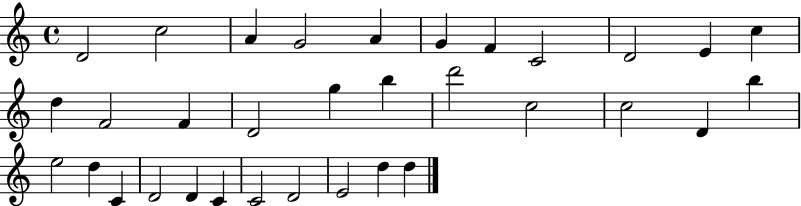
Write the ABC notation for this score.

X:1
T:
M:C
L:1/8
K:C
D4 c4 | A2 G4 A2 | G2 F2 C4 | D4 E2 c2 |
d2 F4 F2 | D4 g2 b2 | d'4 c4 | c4 D2 b2 |
e4 d2 C2 | D4 D2 C2 | C4 D4 | E4 d2 d2 |]